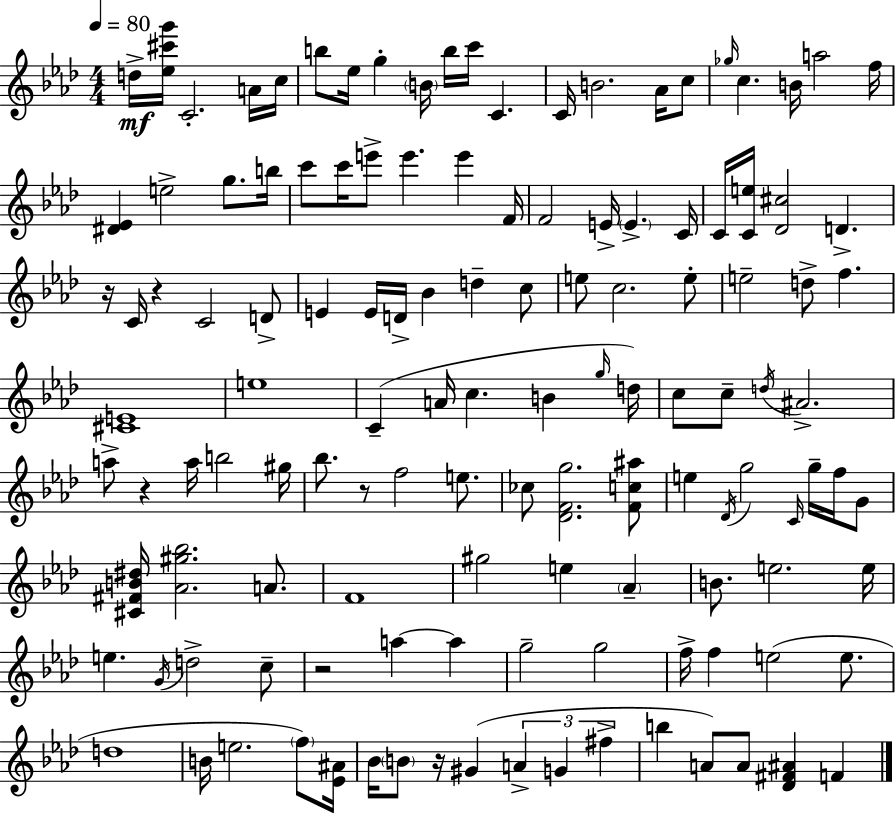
{
  \clef treble
  \numericTimeSignature
  \time 4/4
  \key aes \major
  \tempo 4 = 80
  d''16->\mf <ees'' cis''' g'''>16 c'2.-. a'16 c''16 | b''8 ees''16 g''4-. \parenthesize b'16 b''16 c'''16 c'4. | c'16 b'2. aes'16 c''8 | \grace { ges''16 } c''4. b'16 a''2 f''16 | \break <dis' ees'>4 e''2-> g''8. b''16 | c'''8 c'''16 e'''8-> e'''4. e'''4 f'16 | f'2 e'16-> \parenthesize e'4.-> c'16 | c'16 <c' e''>16 <des' cis''>2 d'4.-> | \break r16 c'16 r4 c'2 d'8-> | e'4 e'16 d'16-> bes'4 d''4-- c''8 | e''8 c''2. e''8-. | e''2-- d''8-> f''4. | \break <cis' e'>1 | e''1 | c'4--( a'16 c''4. b'4 \grace { g''16 } d''16) | c''8 c''8-- \acciaccatura { d''16 } ais'2.-> | \break a''8-> r4 a''16 b''2 gis''16 | bes''8. r8 f''2 e''8. | ces''8 <des' f' g''>2. <f' c'' ais''>8 | e''4 \acciaccatura { des'16 } g''2 \grace { c'16 } g''16-- f''16 g'8 | \break <cis' fis' b' dis''>16 <aes' gis'' bes''>2. a'8. | f'1 | gis''2 e''4 \parenthesize aes'4-- | b'8. e''2. e''16 | \break e''4. \acciaccatura { g'16 } d''2-> c''8-- | r2 a''4~ a''4 | g''2-- g''2 | f''16-> f''4 e''2( e''8. | \break d''1 | b'16 e''2. \parenthesize f''8) <ees' ais'>16 | bes'16 \parenthesize b'8 r16 gis'4( \tuplet 3/2 { a'4-> g'4 fis''4-> } | b''4 a'8) a'8 <des' fis' ais'>4 f'4 | \break \bar "|."
}